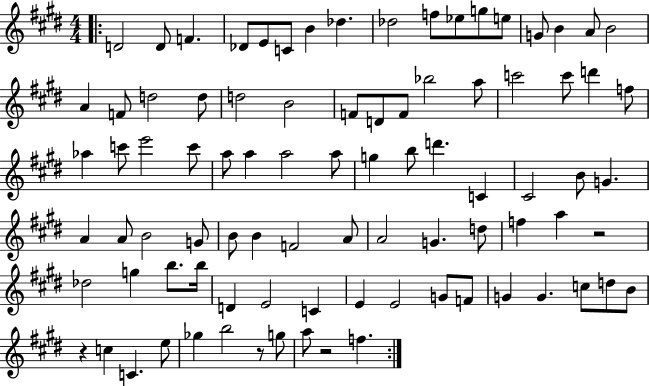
{
  \clef treble
  \numericTimeSignature
  \time 4/4
  \key e \major
  \repeat volta 2 { \bar ".|:" d'2 d'8 f'4. | des'8 e'8 c'8 b'4 des''4. | des''2 f''8 ees''8 g''8 e''8 | g'8 b'4 a'8 b'2 | \break a'4 f'8 d''2 d''8 | d''2 b'2 | f'8 d'8 f'8 bes''2 a''8 | c'''2 c'''8 d'''4 f''8 | \break aes''4 c'''8 e'''2 c'''8 | a''8 a''4 a''2 a''8 | g''4 b''8 d'''4. c'4 | cis'2 b'8 g'4. | \break a'4 a'8 b'2 g'8 | b'8 b'4 f'2 a'8 | a'2 g'4. d''8 | f''4 a''4 r2 | \break des''2 g''4 b''8. b''16 | d'4 e'2 c'4 | e'4 e'2 g'8 f'8 | g'4 g'4. c''8 d''8 b'8 | \break r4 c''4 c'4. e''8 | ges''4 b''2 r8 g''8 | a''8 r2 f''4. | }
}